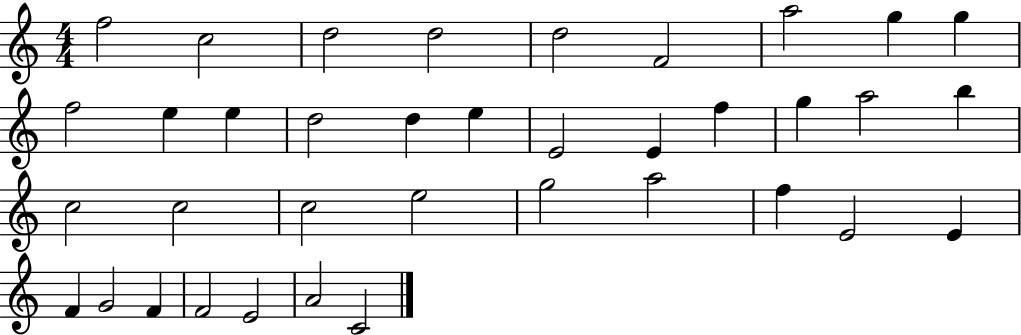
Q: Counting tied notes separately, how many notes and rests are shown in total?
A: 37